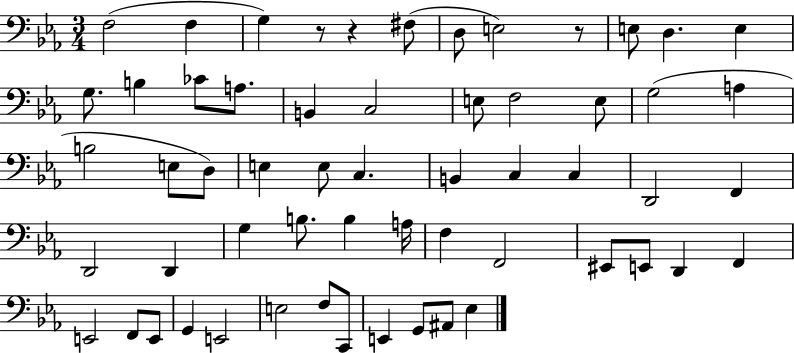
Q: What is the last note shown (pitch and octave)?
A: Eb3